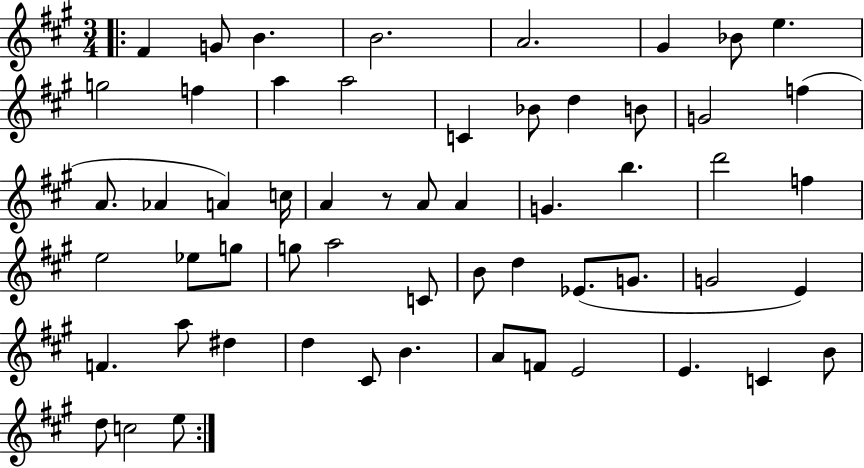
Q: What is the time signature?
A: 3/4